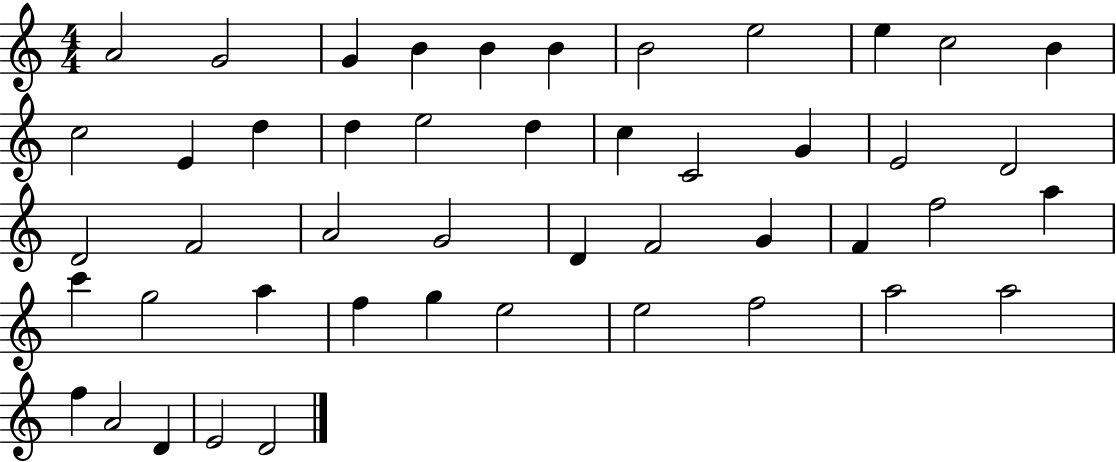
A4/h G4/h G4/q B4/q B4/q B4/q B4/h E5/h E5/q C5/h B4/q C5/h E4/q D5/q D5/q E5/h D5/q C5/q C4/h G4/q E4/h D4/h D4/h F4/h A4/h G4/h D4/q F4/h G4/q F4/q F5/h A5/q C6/q G5/h A5/q F5/q G5/q E5/h E5/h F5/h A5/h A5/h F5/q A4/h D4/q E4/h D4/h